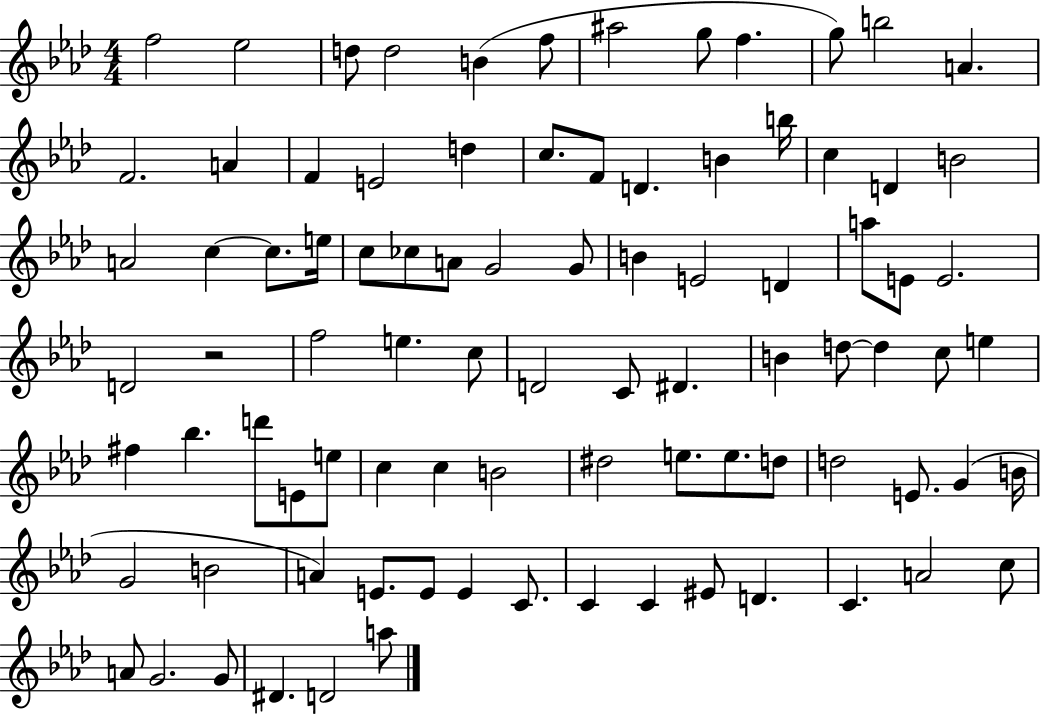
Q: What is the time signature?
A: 4/4